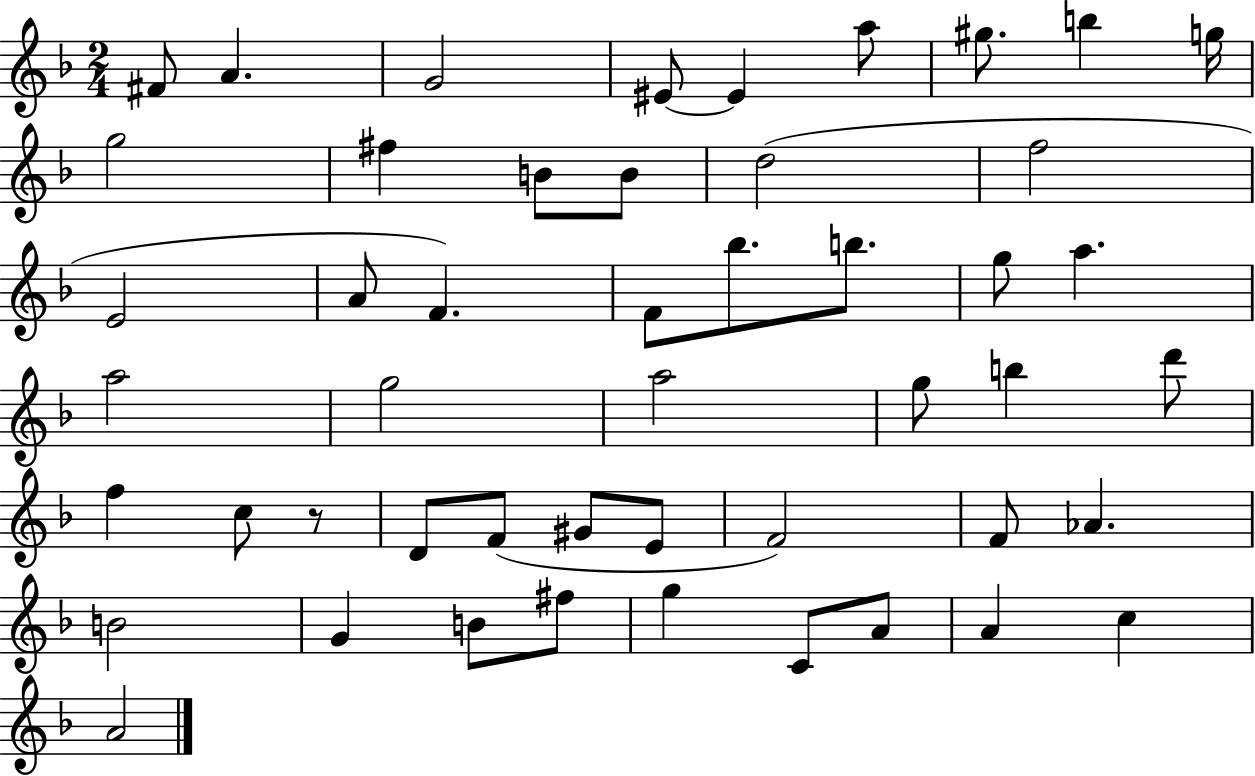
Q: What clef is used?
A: treble